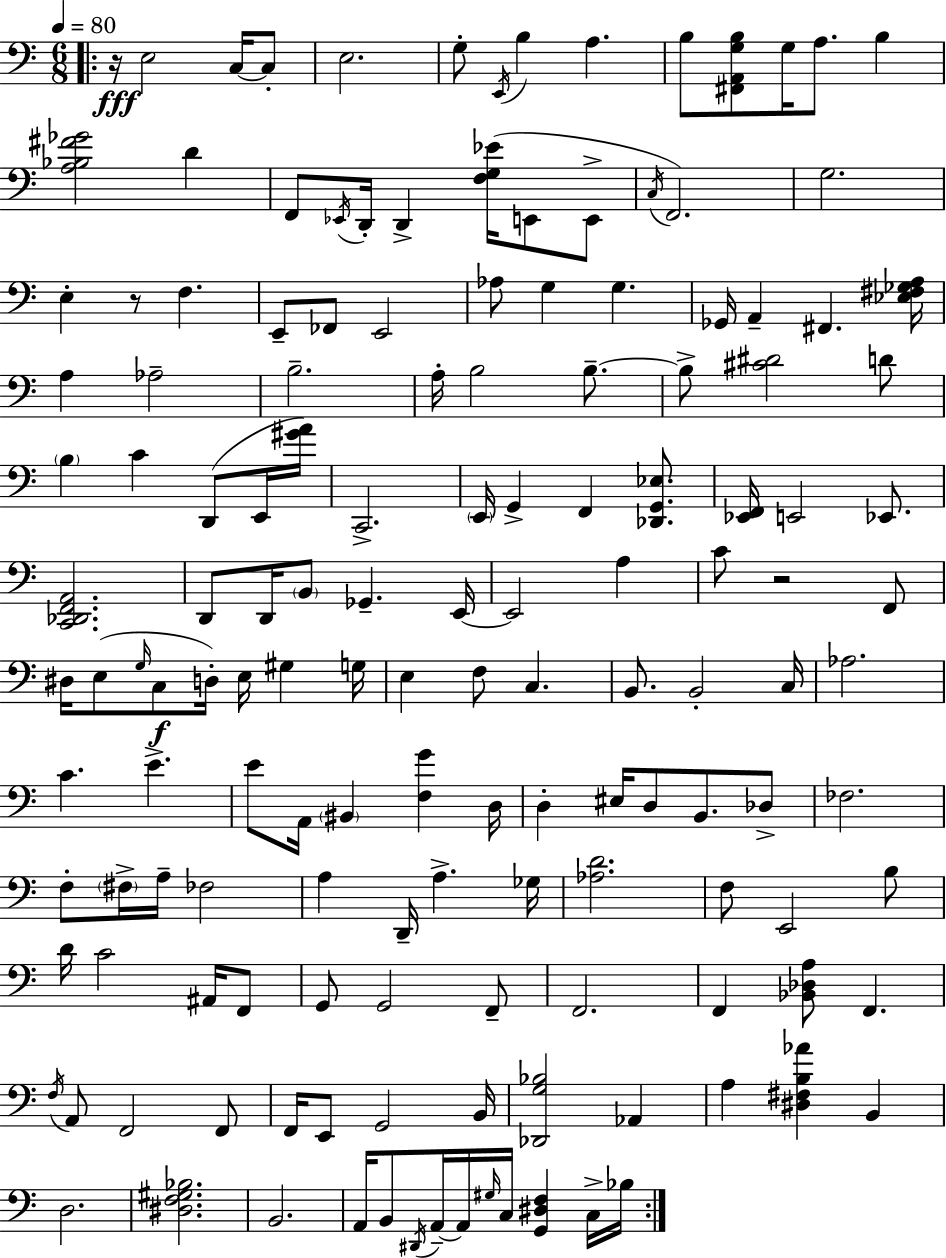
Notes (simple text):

R/s E3/h C3/s C3/e E3/h. G3/e {E2/s} B3/q A3/q. B3/e [F#2,A2,G3,B3]/e G3/s A3/e. B3/q [A3,Bb3,F#4,Gb4]/h D4/q F2/e {Eb2/s} D2/s D2/q [F3,G3,Eb4]/s E2/e E2/e {C3/s} F2/h. G3/h. E3/q R/e F3/q. E2/e Fb2/e E2/h Ab3/e G3/q G3/q. Gb2/s A2/q F#2/q. [Eb3,F#3,Gb3,A3]/s A3/q Ab3/h B3/h. A3/s B3/h B3/e. B3/e [C#4,D#4]/h D4/e B3/q C4/q D2/e E2/s [G#4,A4]/s C2/h. E2/s G2/q F2/q [Db2,G2,Eb3]/e. [Eb2,F2]/s E2/h Eb2/e. [C2,Db2,F2,A2]/h. D2/e D2/s B2/e Gb2/q. E2/s E2/h A3/q C4/e R/h F2/e D#3/s E3/e {G3/s} C3/e D3/s E3/s G#3/q G3/s E3/q F3/e C3/q. B2/e. B2/h C3/s Ab3/h. C4/q. E4/q. E4/e A2/s B#2/q [F3,G4]/q D3/s D3/q E#3/s D3/e B2/e. Db3/e Fb3/h. F3/e F#3/s A3/s Fb3/h A3/q D2/s A3/q. Gb3/s [Ab3,D4]/h. F3/e E2/h B3/e D4/s C4/h A#2/s F2/e G2/e G2/h F2/e F2/h. F2/q [Bb2,Db3,A3]/e F2/q. {F3/s} A2/e F2/h F2/e F2/s E2/e G2/h B2/s [Db2,G3,Bb3]/h Ab2/q A3/q [D#3,F#3,B3,Ab4]/q B2/q D3/h. [D#3,F3,G#3,Bb3]/h. B2/h. A2/s B2/e {D#2/s} A2/s A2/s {G#3/s} C3/s [G2,D#3,F3]/q C3/s Bb3/s